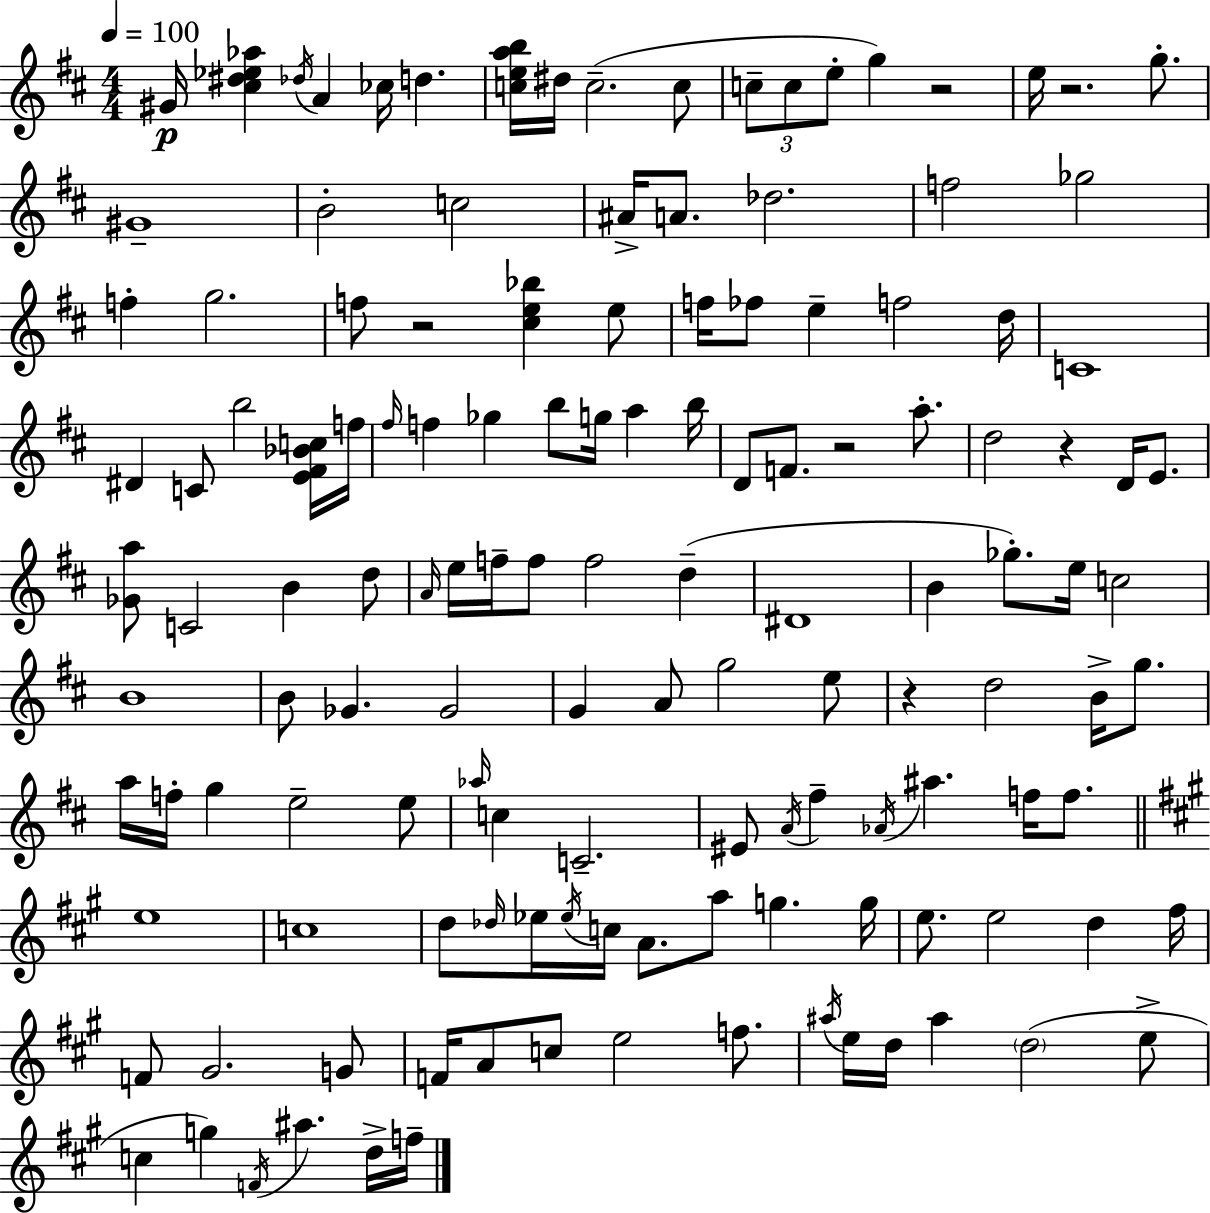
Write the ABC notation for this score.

X:1
T:
M:4/4
L:1/8
Q:1/4=100
K:D
!p!^G/2 [c^d_e_a]2 {/_d/2} =A2 _c/2 =d3 | [=ceab]/2 ^d/2 (!tenuto!=c6 =c | (3!tenuto!=c =c .e g2) z4 | e/2 z6 .g3/2 |
!tenuto!^G8 | .B4 =c4 | !accent!^A/2 =A3/2 _d6 | =f4 _g4 |
.=f2 g6 | =f z4 [ce_b]2 e | =f/2 _f !tenuto!e2 =f4 d/2 | =C8 |
^D2 =C b4 [EF_B=c]/2 =f/2 | {f/2} =f2 _g2 b =g/2 a2 b/2 | D =F3/2 z4 .a3/2 | d4 z2 D/2 E3/2 |
[_Ga] =C4 B2 d | {A/2} e/2 !tenuto!=f/2 =f =f4 (!tenuto!d2 | ^D8 | B2 ._g3/2) e/2 =c4 |
B8 | B _G3 _G4 | G2 A g4 e | z2 d4 !accent!B/2 g3/2 |
a/2 .=f/2 g2 !tenuto!e4 e | {_a/2} =c2 !tenuto!=C6 | ^E {/A/2} !tenuto!f2 {/_A/2} ^a3 =f/2 =f3/2 ||
K:A
e8 | =c8 | d {_d/2} _e/2 {/_e/2} =c/2 A3/2 a =g3 =g/2 | e3/2 e4 d2 f/2 |
=F G6 =G | =F/2 A =c e4 =f3/2 | {/^a/2} e/2 d/2 ^a2 (d4 !accent!e | =c2 =g2) {/=F/2} ^a3 !accent!d/2 !tenuto!=f/2 |]